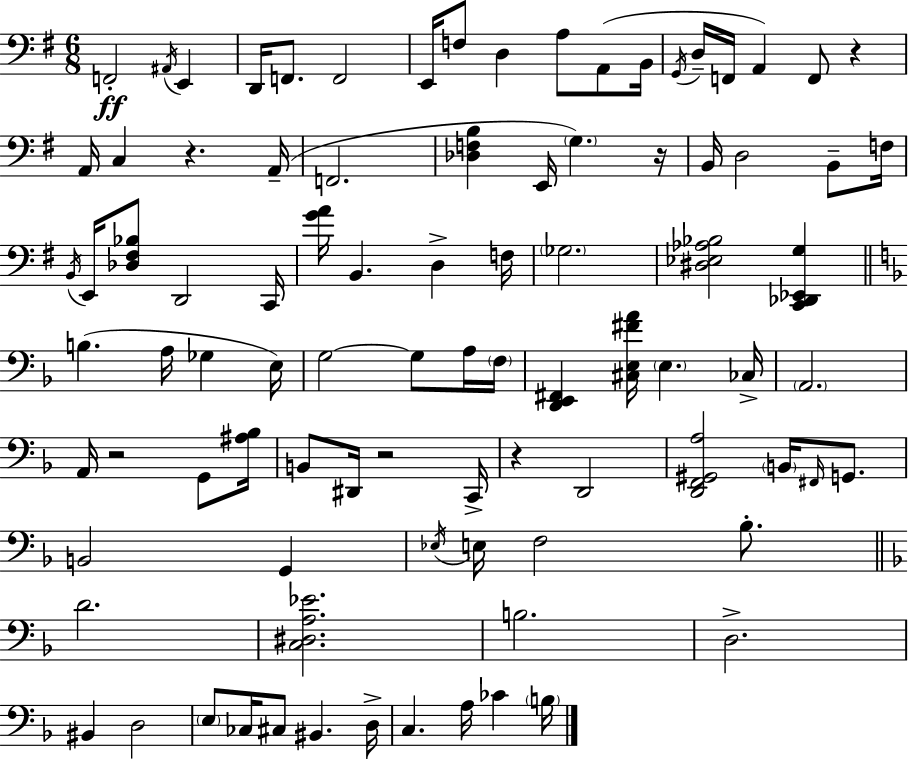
F2/h {A#2/s} E2/q D2/s F2/e. F2/h E2/s F3/e D3/q A3/e A2/e B2/s {G2/s} D3/s F2/s A2/q F2/e R/q A2/s C3/q R/q. A2/s F2/h. [Db3,F3,B3]/q E2/s G3/q. R/s B2/s D3/h B2/e F3/s {B2/s} E2/s [Db3,F#3,Bb3]/e D2/h C2/s [G4,A4]/s B2/q. D3/q F3/s Gb3/h. [D#3,Eb3,Ab3,Bb3]/h [C2,Db2,Eb2,G3]/q B3/q. A3/s Gb3/q E3/s G3/h G3/e A3/s F3/s [D2,E2,F#2]/q [C#3,E3,F#4,A4]/s E3/q. Cb3/s A2/h. A2/s R/h G2/e [A#3,Bb3]/s B2/e D#2/s R/h C2/s R/q D2/h [D2,F2,G#2,A3]/h B2/s {F#2/s} G2/e. B2/h G2/q {Eb3/s} E3/s F3/h Bb3/e. D4/h. [C3,D#3,A3,Eb4]/h. B3/h. D3/h. B#2/q D3/h E3/e Cb3/s C#3/e B#2/q. D3/s C3/q. A3/s Cb4/q B3/s